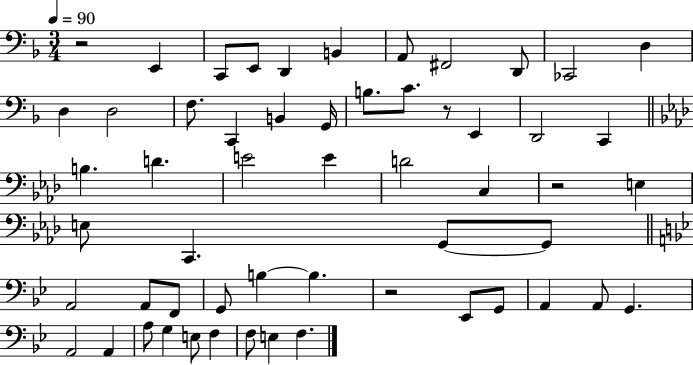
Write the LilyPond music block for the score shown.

{
  \clef bass
  \numericTimeSignature
  \time 3/4
  \key f \major
  \tempo 4 = 90
  r2 e,4 | c,8 e,8 d,4 b,4 | a,8 fis,2 d,8 | ces,2 d4 | \break d4 d2 | f8. c,4 b,4 g,16 | b8. c'8. r8 e,4 | d,2 c,4 | \break \bar "||" \break \key aes \major b4. d'4. | e'2 e'4 | d'2 c4 | r2 e4 | \break e8 c,4. g,8~ g,8 | \bar "||" \break \key bes \major a,2 a,8 f,8 | g,8 b4~ b4. | r2 ees,8 g,8 | a,4 a,8 g,4. | \break a,2 a,4 | a8 g4 e8 f4 | f8 e4 f4. | \bar "|."
}